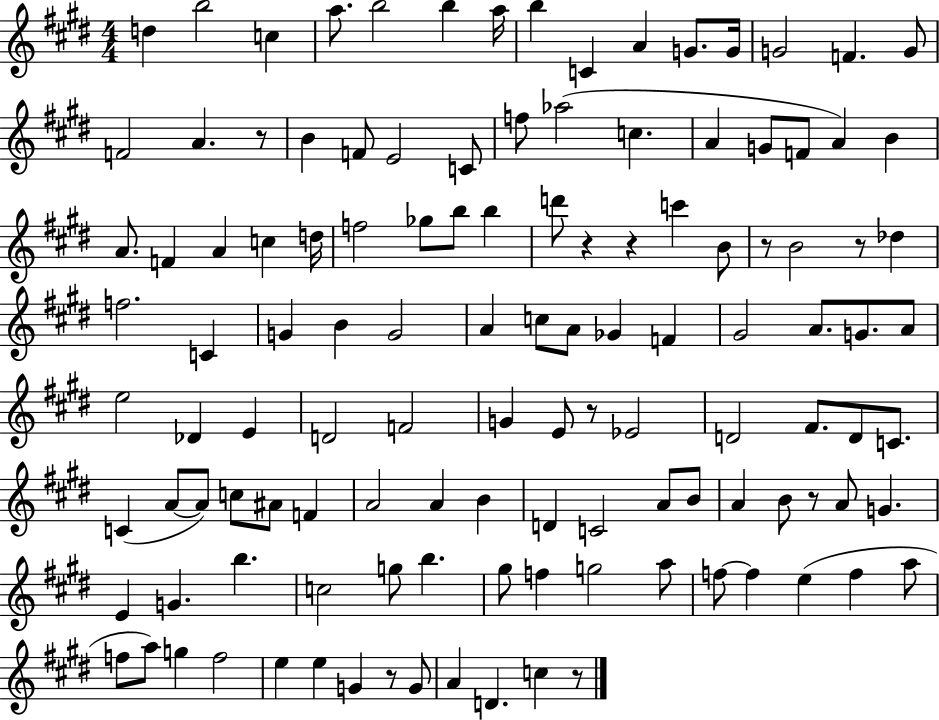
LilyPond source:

{
  \clef treble
  \numericTimeSignature
  \time 4/4
  \key e \major
  d''4 b''2 c''4 | a''8. b''2 b''4 a''16 | b''4 c'4 a'4 g'8. g'16 | g'2 f'4. g'8 | \break f'2 a'4. r8 | b'4 f'8 e'2 c'8 | f''8 aes''2( c''4. | a'4 g'8 f'8 a'4) b'4 | \break a'8. f'4 a'4 c''4 d''16 | f''2 ges''8 b''8 b''4 | d'''8 r4 r4 c'''4 b'8 | r8 b'2 r8 des''4 | \break f''2. c'4 | g'4 b'4 g'2 | a'4 c''8 a'8 ges'4 f'4 | gis'2 a'8. g'8. a'8 | \break e''2 des'4 e'4 | d'2 f'2 | g'4 e'8 r8 ees'2 | d'2 fis'8. d'8 c'8. | \break c'4( a'8~ a'8) c''8 ais'8 f'4 | a'2 a'4 b'4 | d'4 c'2 a'8 b'8 | a'4 b'8 r8 a'8 g'4. | \break e'4 g'4. b''4. | c''2 g''8 b''4. | gis''8 f''4 g''2 a''8 | f''8~ f''4 e''4( f''4 a''8 | \break f''8 a''8) g''4 f''2 | e''4 e''4 g'4 r8 g'8 | a'4 d'4. c''4 r8 | \bar "|."
}